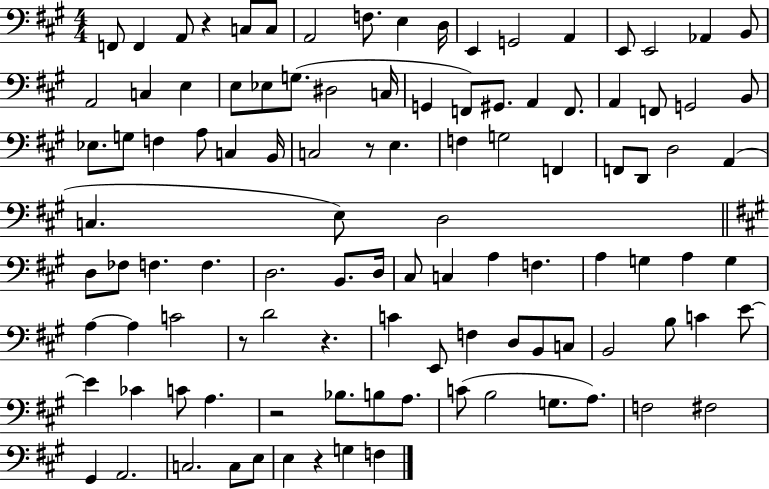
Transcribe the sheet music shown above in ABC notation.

X:1
T:
M:4/4
L:1/8
K:A clef=bass
=F,, =F,,2 A,, z2 =C, =C, | A,,4 =F,3/2 E,2 D,/2 | E,,2 =G,,4 A,,2 | E,, E,,4 _A,,2 B,, |
A,,4 =C,2 E,2 | E, _E, (=G,3/2 ^D,4 =C,/2 | =G,,2 =F,,) ^G,,3/2 A,,2 =F,,3/2 | A,,2 =F,, =G,,4 B,, |
_E,3/2 =G, =F,2 A, =C,2 B,,/2 | =C,4 z E,3 | =F,2 =G,4 =F,,2 | =F,, D,, D,4 (A,,2 |
=C,3 E,) D,4 ||
K:A clef=bass
D, _F, =F,3 =F,3 | D,6 B,,3/2 D,/2 | C, =C,2 A,2 =F,3 | A,2 =G,2 A,2 =G,2 |
A,2- A,2 =C4 | z D4 z3 | =C2 E,, =F,2 D, B,, =C, | B,,4 B, =C2 E- |
E2 _C2 =C A,3 | z4 _B,3/2 =B, A,3/2 | (=C B,4 =G,3/2 A,3/2) | =F,4 ^F,4 |
G,,2 A,,6 | =C,6 =C, E, | E,2 z2 =G,2 =F,2 |]